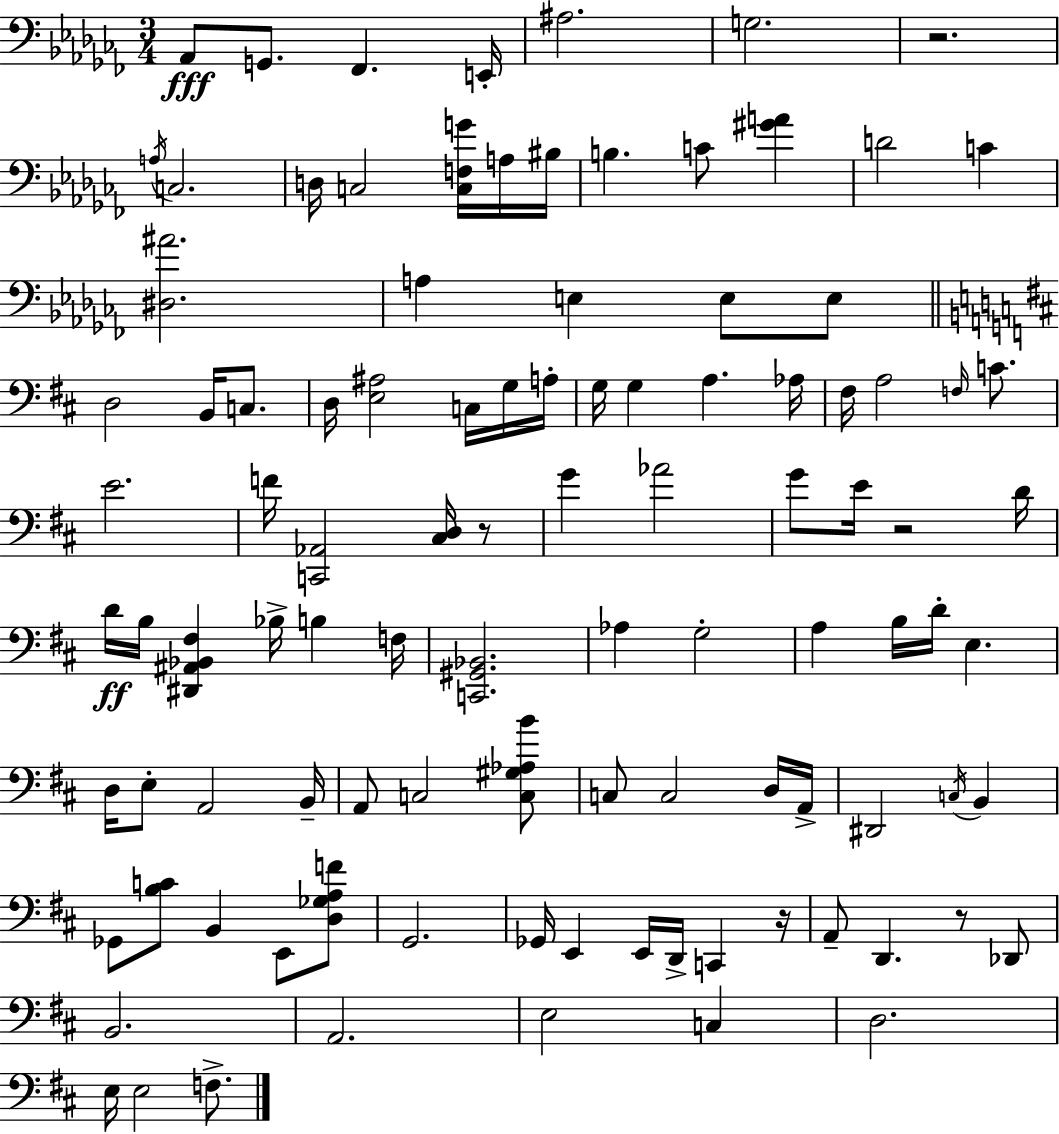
{
  \clef bass
  \numericTimeSignature
  \time 3/4
  \key aes \minor
  aes,8\fff g,8. fes,4. e,16-. | ais2. | g2. | r2. | \break \acciaccatura { a16 } c2. | d16 c2 <c f g'>16 a16 bis16 | b4. c'8 <gis' a'>4 | d'2 c'4 | \break <dis ais'>2. | a4 e4 e8 e8 | \bar "||" \break \key d \major d2 b,16 c8. | d16 <e ais>2 c16 g16 a16-. | g16 g4 a4. aes16 | fis16 a2 \grace { f16 } c'8. | \break e'2. | f'16 <c, aes,>2 <cis d>16 r8 | g'4 aes'2 | g'8 e'16 r2 d'16 | \break d'16\ff b16 <dis, ais, bes, fis>4 bes16-> b4 f16 | <c, gis, bes,>2. | aes4 g2-. | a4 b16 d'16-. e4. | \break d16 e8-. a,2 b,16-- | a,8 c2 <c gis aes b'>8 | c8 c2 d16 a,16-> | dis,2 \acciaccatura { c16 } b,4 | \break ges,8 <b c'>8 b,4 e,8 <d ges a f'>8 | g,2. | ges,16 e,4 e,16 d,16-> c,4 r16 | a,8-- d,4. r8 des,8 | \break b,2. | a,2. | e2 c4 | d2. | \break e16 e2 f8.-> | \bar "|."
}